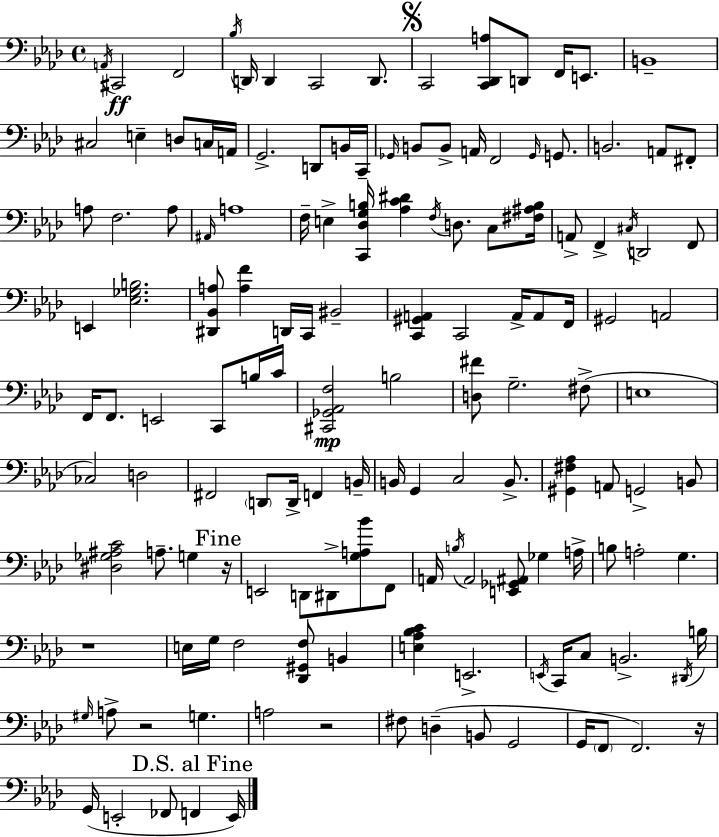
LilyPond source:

{
  \clef bass
  \time 4/4
  \defaultTimeSignature
  \key aes \major
  \acciaccatura { a,16 }\ff cis,2 f,2 | \acciaccatura { bes16 } d,16 d,4 c,2 d,8. | \mark \markup { \musicglyph "scripts.segno" } c,2 <c, des, a>8 d,8 f,16 e,8. | b,1-- | \break cis2 e4-- d8 c16 a,16 | g,2.-> d,8 b,16 c,16-- | \grace { ges,16 } b,8 b,8-> a,16 f,2 \grace { ges,16 } g,8. | b,2. a,8 fis,8-. | \break a8 f2. a8 | \grace { ais,16 } a1 | f16-- e4-> <c, des g b>16 <aes c' dis'>4 \acciaccatura { f16 } d8. c8 <fis ais b>16 | a,8-> f,4-> \acciaccatura { cis16 } d,2 f,8 | \break e,4 <ees ges b>2. | <dis, bes, a>8 <a f'>4 d,16 c,16 bis,2-- | <c, gis, a,>4 c,2 a,16-> a,8 f,16 | gis,2 a,2 | \break f,16 f,8. e,2 c,8 b16 c'16 | <cis, ges, aes, f>2\mp b2 | <d fis'>8 g2.-- fis8->( | e1 | \break ces2) d2 | fis,2 \parenthesize d,8 d,16-> f,4 b,16-- | b,16 g,4 c2 b,8.-> | <gis, fis aes>4 a,8 g,2-> b,8 | \break <dis ges ais c'>2 a8.-- g4 r16 | \once \override Score.RehearsalMark.break-visibility = #begin-of-line-invisible \once \override Score.RehearsalMark.self-alignment-X = #RIGHT \mark "Fine" e,2 d,8 dis,8-> <g a bes'>8 f,8 | a,16 \acciaccatura { b16 } a,2 <e, ges, ais,>8 ges4 a16-> | b8 a2-. g4. | \break r1 | e16 g16 f2 <des, gis, f>8 b,4 | <e aes bes c'>4 e,2.-> | \acciaccatura { e,16 } c,16 c8 b,2.-> \acciaccatura { dis,16 } b16 | \break \grace { gis16 } a8-> r2 g4. | a2 r2 | fis8 d4--( b,8 g,2 | g,16 \parenthesize f,8 f,2.) r16 | \break g,16( e,2-. fes,8 f,4 e,16) | \once \override Score.RehearsalMark.break-visibility = #begin-of-line-invisible \once \override Score.RehearsalMark.self-alignment-X = #RIGHT \mark "D.S. al Fine" \bar "|."
}